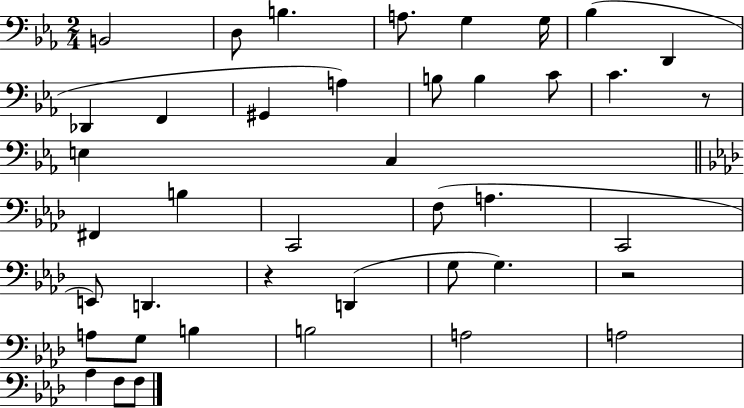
B2/h D3/e B3/q. A3/e. G3/q G3/s Bb3/q D2/q Db2/q F2/q G#2/q A3/q B3/e B3/q C4/e C4/q. R/e E3/q C3/q F#2/q B3/q C2/h F3/e A3/q. C2/h E2/e D2/q. R/q D2/q G3/e G3/q. R/h A3/e G3/e B3/q B3/h A3/h A3/h Ab3/q F3/e F3/e